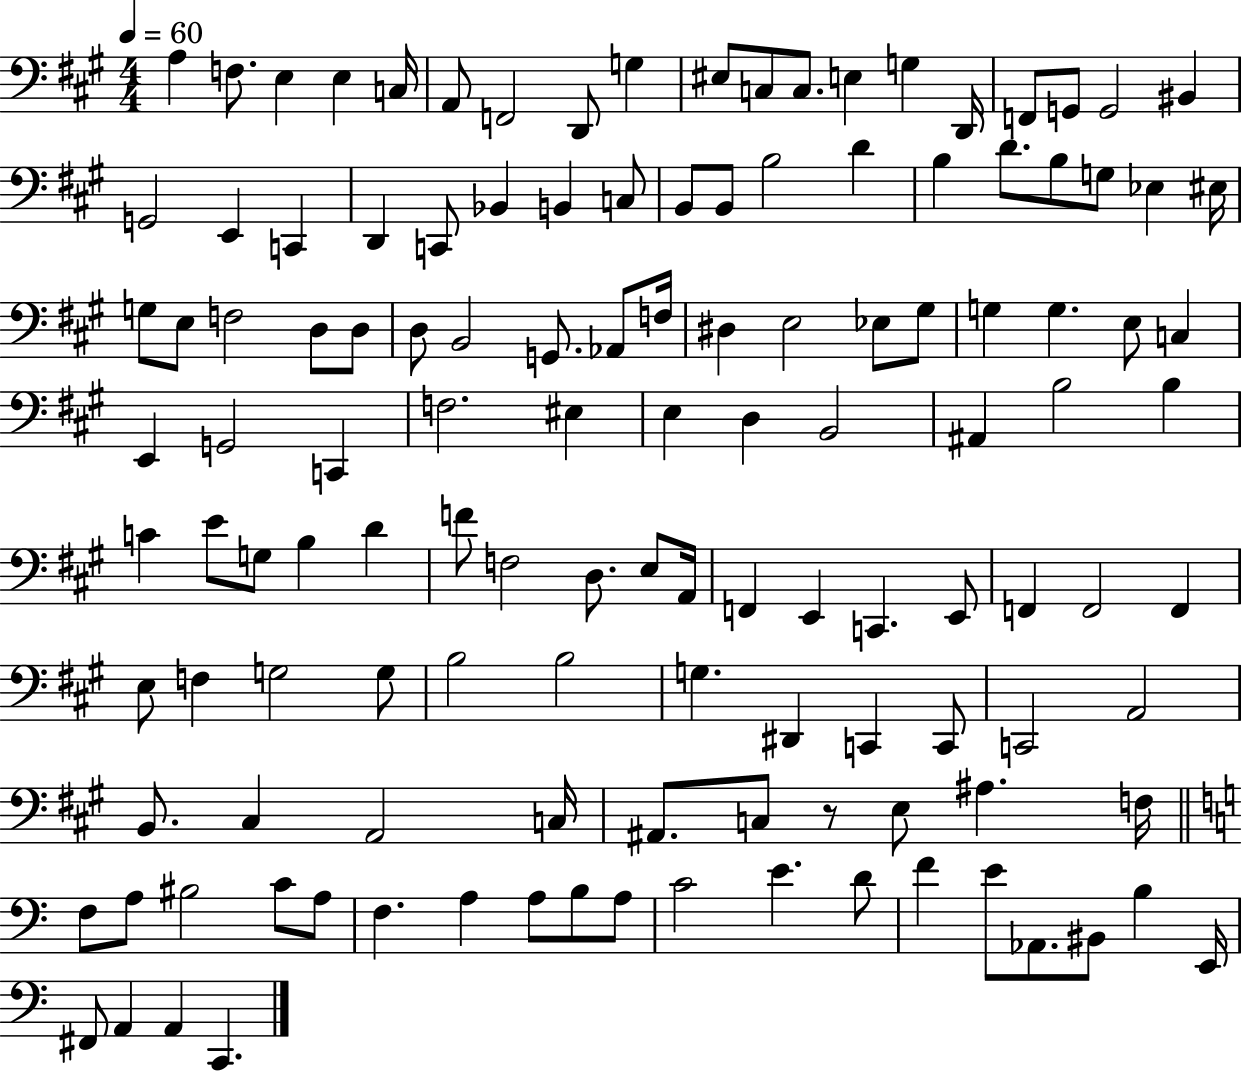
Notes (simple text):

A3/q F3/e. E3/q E3/q C3/s A2/e F2/h D2/e G3/q E#3/e C3/e C3/e. E3/q G3/q D2/s F2/e G2/e G2/h B#2/q G2/h E2/q C2/q D2/q C2/e Bb2/q B2/q C3/e B2/e B2/e B3/h D4/q B3/q D4/e. B3/e G3/e Eb3/q E#3/s G3/e E3/e F3/h D3/e D3/e D3/e B2/h G2/e. Ab2/e F3/s D#3/q E3/h Eb3/e G#3/e G3/q G3/q. E3/e C3/q E2/q G2/h C2/q F3/h. E#3/q E3/q D3/q B2/h A#2/q B3/h B3/q C4/q E4/e G3/e B3/q D4/q F4/e F3/h D3/e. E3/e A2/s F2/q E2/q C2/q. E2/e F2/q F2/h F2/q E3/e F3/q G3/h G3/e B3/h B3/h G3/q. D#2/q C2/q C2/e C2/h A2/h B2/e. C#3/q A2/h C3/s A#2/e. C3/e R/e E3/e A#3/q. F3/s F3/e A3/e B#3/h C4/e A3/e F3/q. A3/q A3/e B3/e A3/e C4/h E4/q. D4/e F4/q E4/e Ab2/e. B#2/e B3/q E2/s F#2/e A2/q A2/q C2/q.